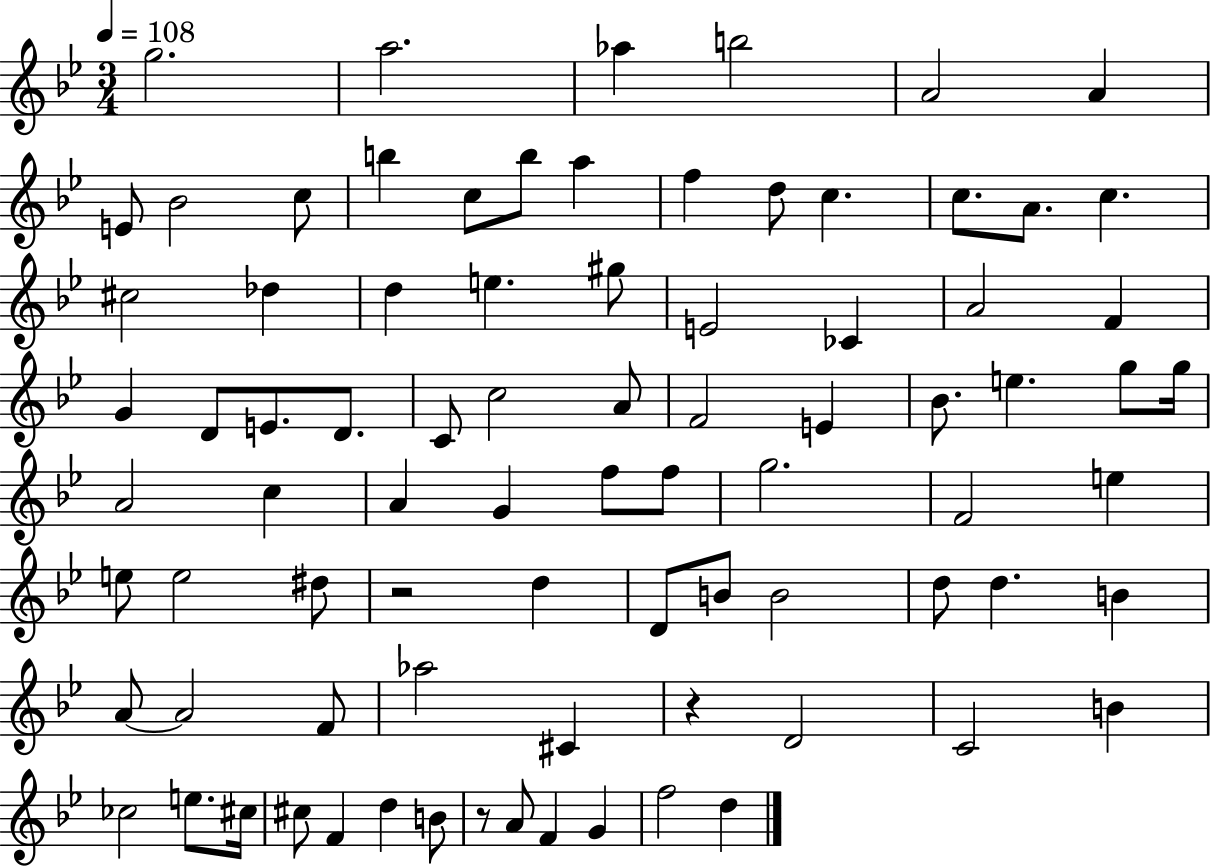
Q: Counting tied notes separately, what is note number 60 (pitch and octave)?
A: B4